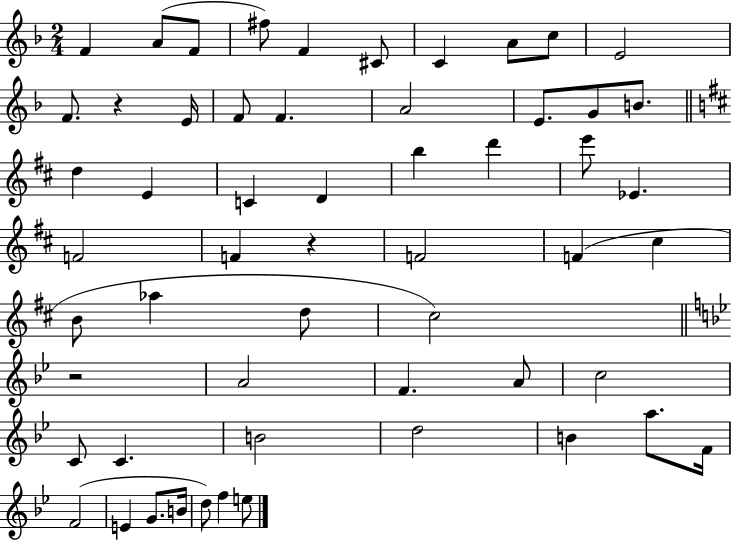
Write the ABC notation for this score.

X:1
T:
M:2/4
L:1/8
K:F
F2 (A F | ^f) =F2 ^C | C2 A c | E4 |
F3/2 z2 E/2 | F F3 | A4 | E3/2 G =B3/2 ||
K:D
d2 E2 | =C2 D2 | b2 d'2 | e' _E3 |
=F4 | =F2 z2 | =F4 | (=F2 c2 |
B _a2 d | c4) ||
K:Gm
z4 | A4 | F3 A | c4 |
C C3 | =B4 | d4 | =B2 a3/2 F/2 |
(F4 | =E2 G3/2 =B/2 | d) f2 =e |]